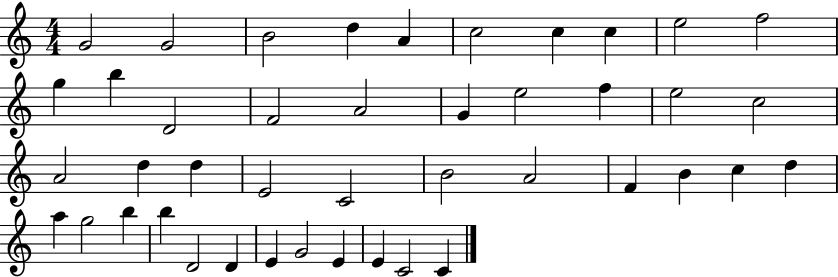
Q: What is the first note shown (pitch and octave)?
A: G4